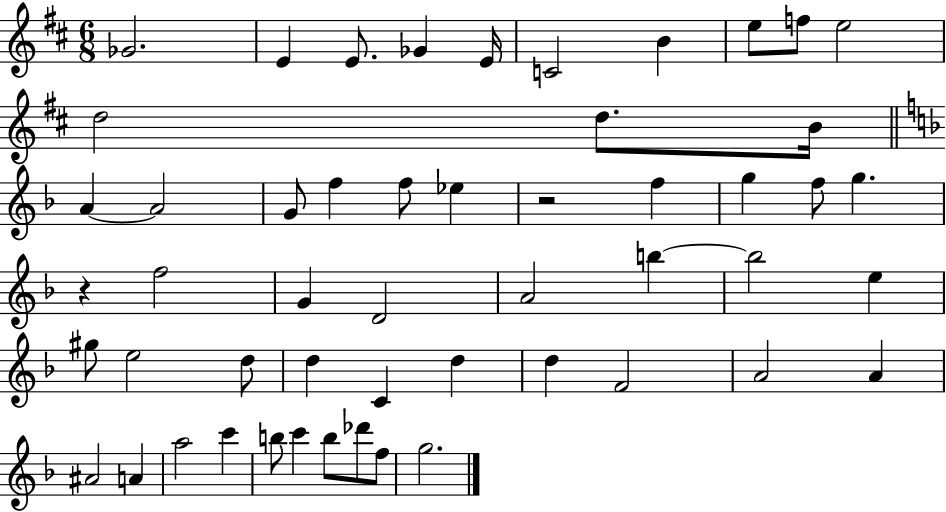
{
  \clef treble
  \numericTimeSignature
  \time 6/8
  \key d \major
  ges'2. | e'4 e'8. ges'4 e'16 | c'2 b'4 | e''8 f''8 e''2 | \break d''2 d''8. b'16 | \bar "||" \break \key d \minor a'4~ a'2 | g'8 f''4 f''8 ees''4 | r2 f''4 | g''4 f''8 g''4. | \break r4 f''2 | g'4 d'2 | a'2 b''4~ | b''2 e''4 | \break gis''8 e''2 d''8 | d''4 c'4 d''4 | d''4 f'2 | a'2 a'4 | \break ais'2 a'4 | a''2 c'''4 | b''8 c'''4 b''8 des'''8 f''8 | g''2. | \break \bar "|."
}